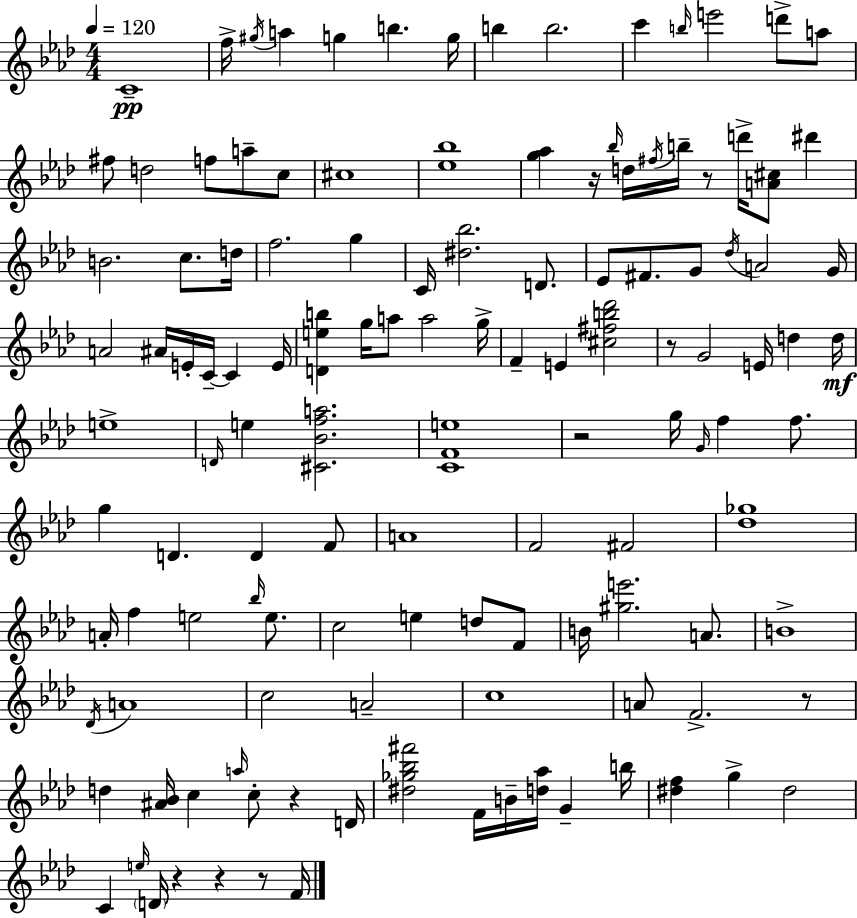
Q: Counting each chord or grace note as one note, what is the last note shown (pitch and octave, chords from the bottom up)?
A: F4